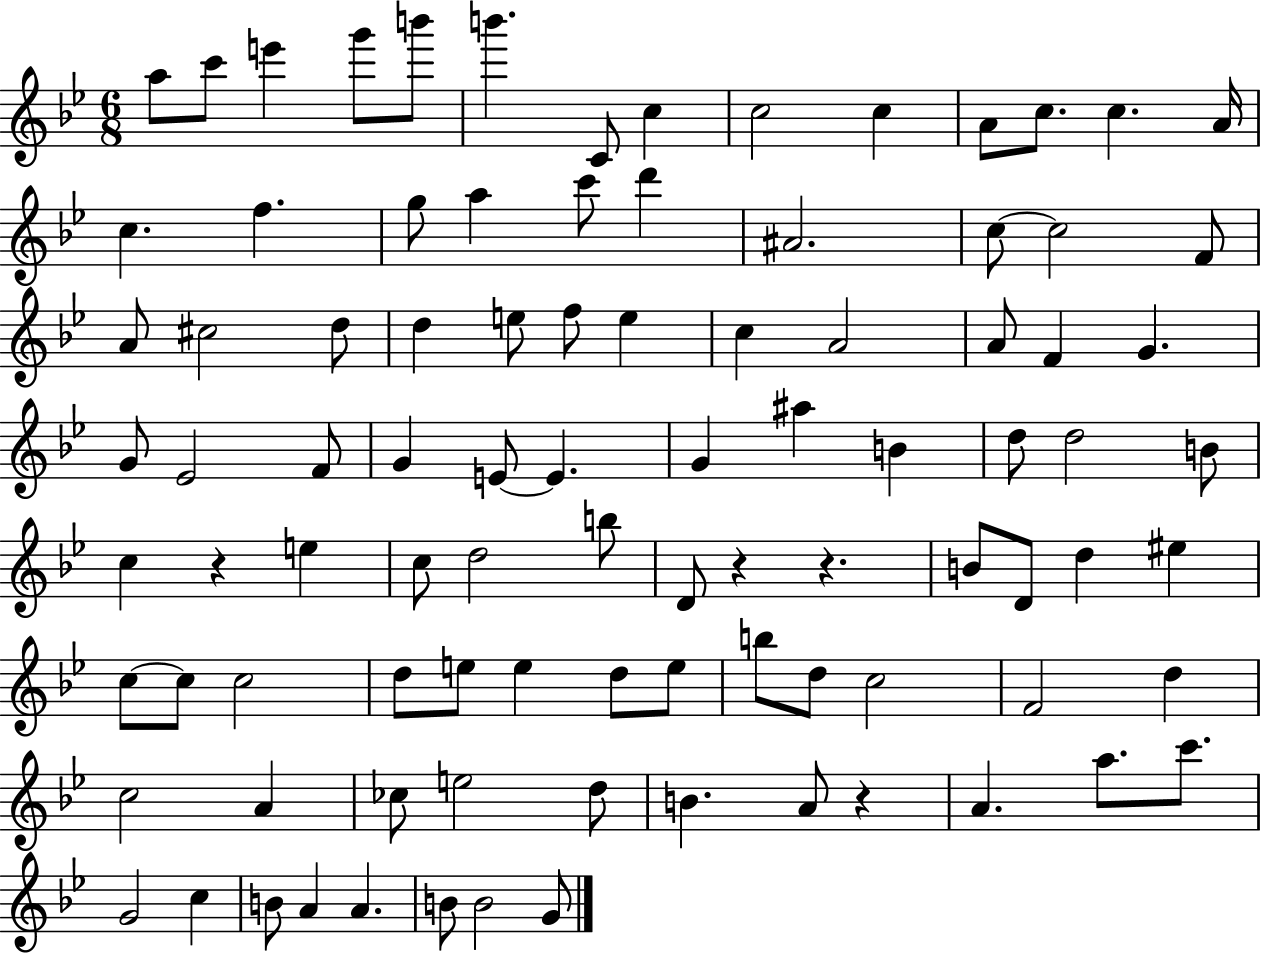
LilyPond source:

{
  \clef treble
  \numericTimeSignature
  \time 6/8
  \key bes \major
  a''8 c'''8 e'''4 g'''8 b'''8 | b'''4. c'8 c''4 | c''2 c''4 | a'8 c''8. c''4. a'16 | \break c''4. f''4. | g''8 a''4 c'''8 d'''4 | ais'2. | c''8~ c''2 f'8 | \break a'8 cis''2 d''8 | d''4 e''8 f''8 e''4 | c''4 a'2 | a'8 f'4 g'4. | \break g'8 ees'2 f'8 | g'4 e'8~ e'4. | g'4 ais''4 b'4 | d''8 d''2 b'8 | \break c''4 r4 e''4 | c''8 d''2 b''8 | d'8 r4 r4. | b'8 d'8 d''4 eis''4 | \break c''8~ c''8 c''2 | d''8 e''8 e''4 d''8 e''8 | b''8 d''8 c''2 | f'2 d''4 | \break c''2 a'4 | ces''8 e''2 d''8 | b'4. a'8 r4 | a'4. a''8. c'''8. | \break g'2 c''4 | b'8 a'4 a'4. | b'8 b'2 g'8 | \bar "|."
}